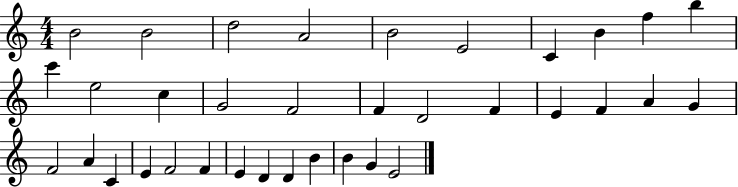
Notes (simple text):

B4/h B4/h D5/h A4/h B4/h E4/h C4/q B4/q F5/q B5/q C6/q E5/h C5/q G4/h F4/h F4/q D4/h F4/q E4/q F4/q A4/q G4/q F4/h A4/q C4/q E4/q F4/h F4/q E4/q D4/q D4/q B4/q B4/q G4/q E4/h